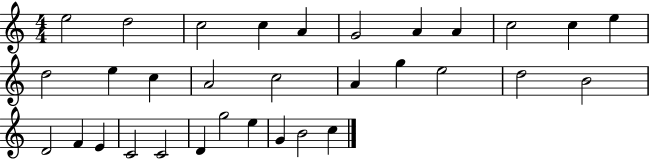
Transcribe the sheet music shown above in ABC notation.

X:1
T:
M:4/4
L:1/8
K:C
e4 d4 | c4 c2 A2 | G4 A2 A2 | c4 c2 e2 |
d4 e2 c2 | A4 c4 | A2 g2 e4 | d4 B4 |
D4 F2 E2 | C4 C4 | D2 g4 e2 | G2 B4 c2 |]